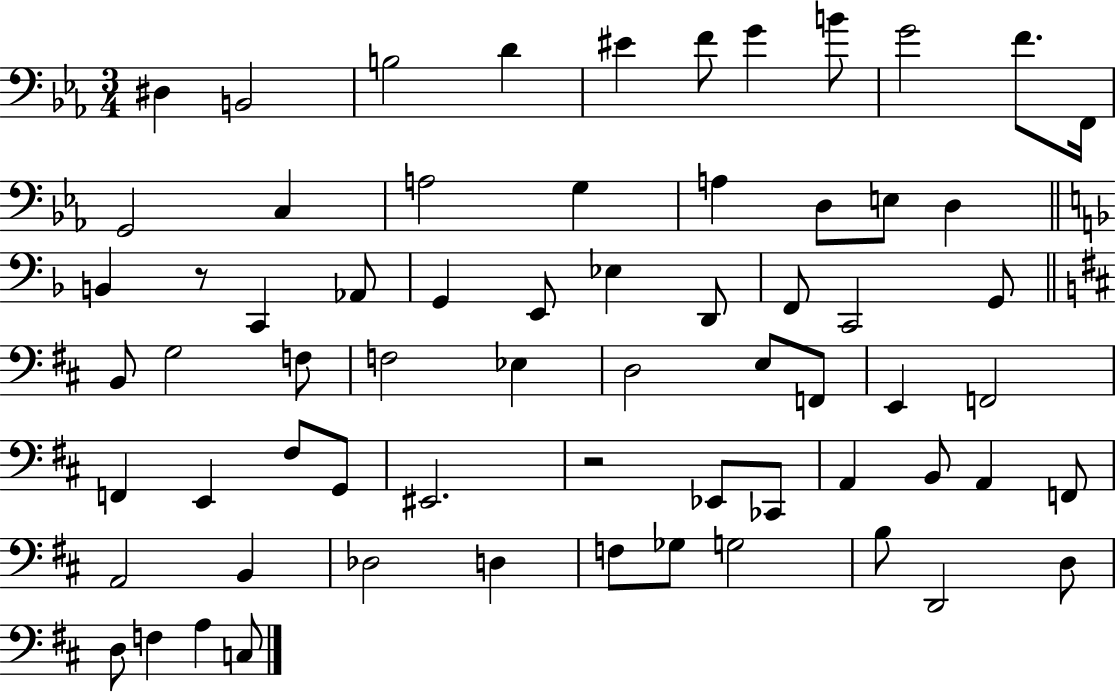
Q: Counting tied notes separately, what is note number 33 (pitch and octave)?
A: F3